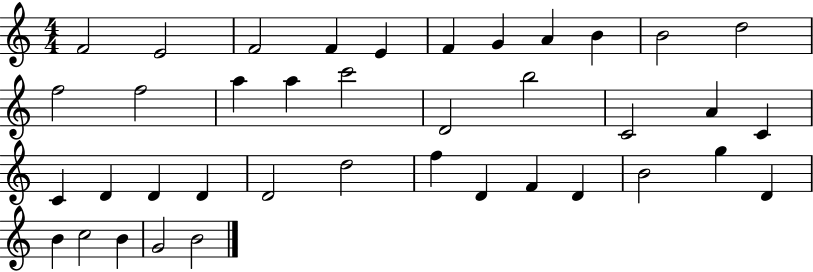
X:1
T:
M:4/4
L:1/8
K:C
F4 E4 | F4 F2 E2 | F2 G2 A2 B2 | B4 d4 |
f4 f4 | a2 a2 c'4 | D4 b4 | C4 A2 C2 |
C2 D2 D2 D2 | D4 d4 | f2 D2 F2 D2 | B4 g2 D2 |
B2 c4 B2 | G4 B4 |]